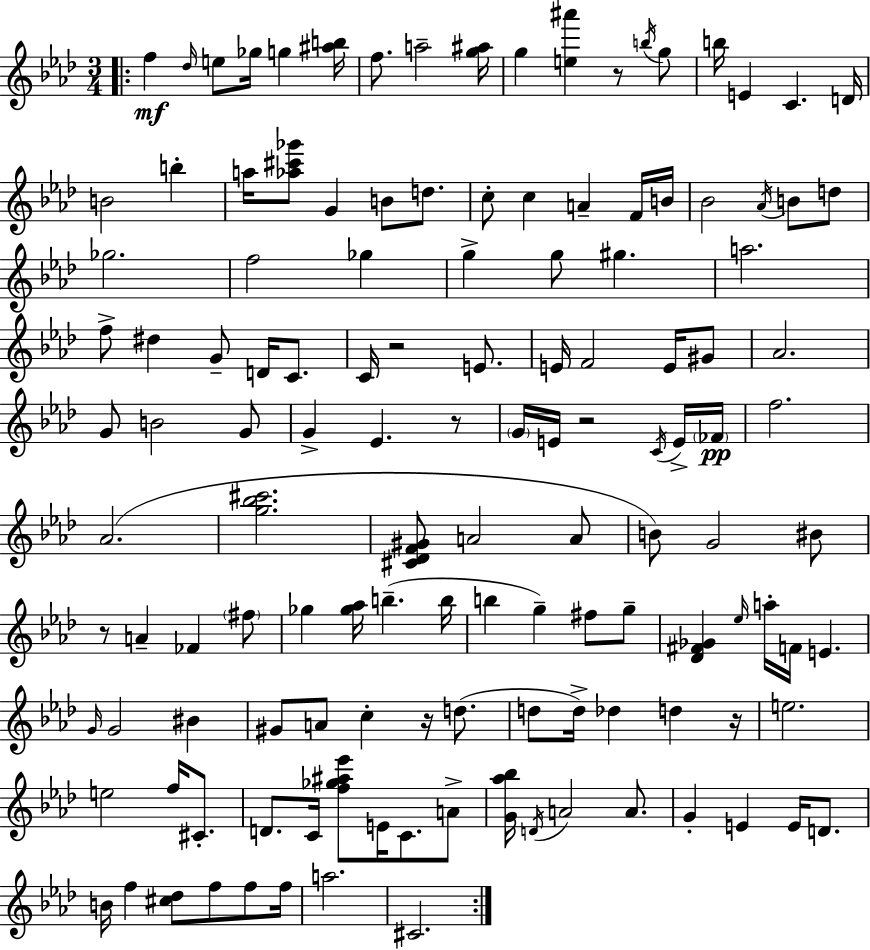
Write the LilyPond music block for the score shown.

{
  \clef treble
  \numericTimeSignature
  \time 3/4
  \key aes \major
  \repeat volta 2 { \bar ".|:" f''4\mf \grace { des''16 } e''8 ges''16 g''4 <ais'' b''>16 | f''8. a''2-- <g'' ais''>16 | g''4 <e'' ais'''>4 r8 \acciaccatura { b''16 } g''8 | b''16 e'4 c'4. d'16 | \break b'2 b''4-. | a''16 <aes'' cis''' ges'''>8 g'4 b'8 d''8. | c''8-. c''4 a'4-- f'16 b'16 | bes'2 \acciaccatura { aes'16 } b'8 d''8 | \break ges''2. | f''2 ges''4 | g''4-> g''8 gis''4. | a''2. | \break f''8-> dis''4 g'8-- d'16 c'8. | c'16 r2 e'8. | e'16 f'2 e'16 gis'8 | aes'2. | \break g'8 b'2 g'8 | g'4-> ees'4. r8 | \parenthesize g'16 e'16 r2 \acciaccatura { c'16 } e'16-> \parenthesize fes'16\pp | f''2. | \break aes'2.( | <g'' bes'' cis'''>2. | <cis' des' f' gis'>8 a'2 a'8 | b'8) g'2 bis'8 | \break r8 a'4-- fes'4 \parenthesize fis''8 | ges''4 <ges'' aes''>16 b''4.--( b''16 | b''4 g''4--) fis''8 g''8-- | <des' fis' ges'>4 \grace { ees''16 } a''16-. f'16 e'4. | \break \grace { g'16 } g'2 bis'4 | gis'8 a'8 c''4-. r16 d''8.( | d''8 d''16->) des''4 d''4 r16 | e''2. | \break e''2 f''16 cis'8.-. | d'8. c'16 <f'' ges'' ais'' ees'''>8 e'16 c'8. a'8-> | <g' aes'' bes''>16 \acciaccatura { d'16 } a'2 a'8. | g'4-. e'4 e'16 d'8. | \break b'16 f''4 <cis'' des''>8 f''8 f''8 f''16 | a''2. | cis'2. | }
}